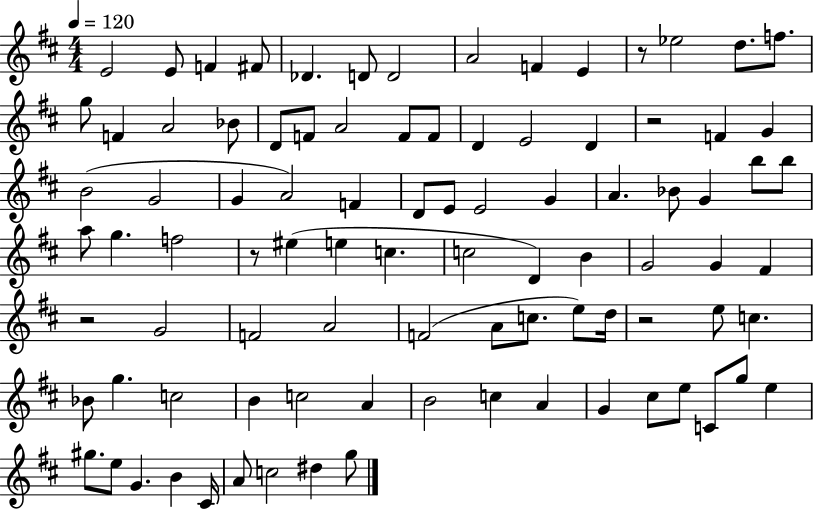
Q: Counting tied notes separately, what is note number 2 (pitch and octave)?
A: E4